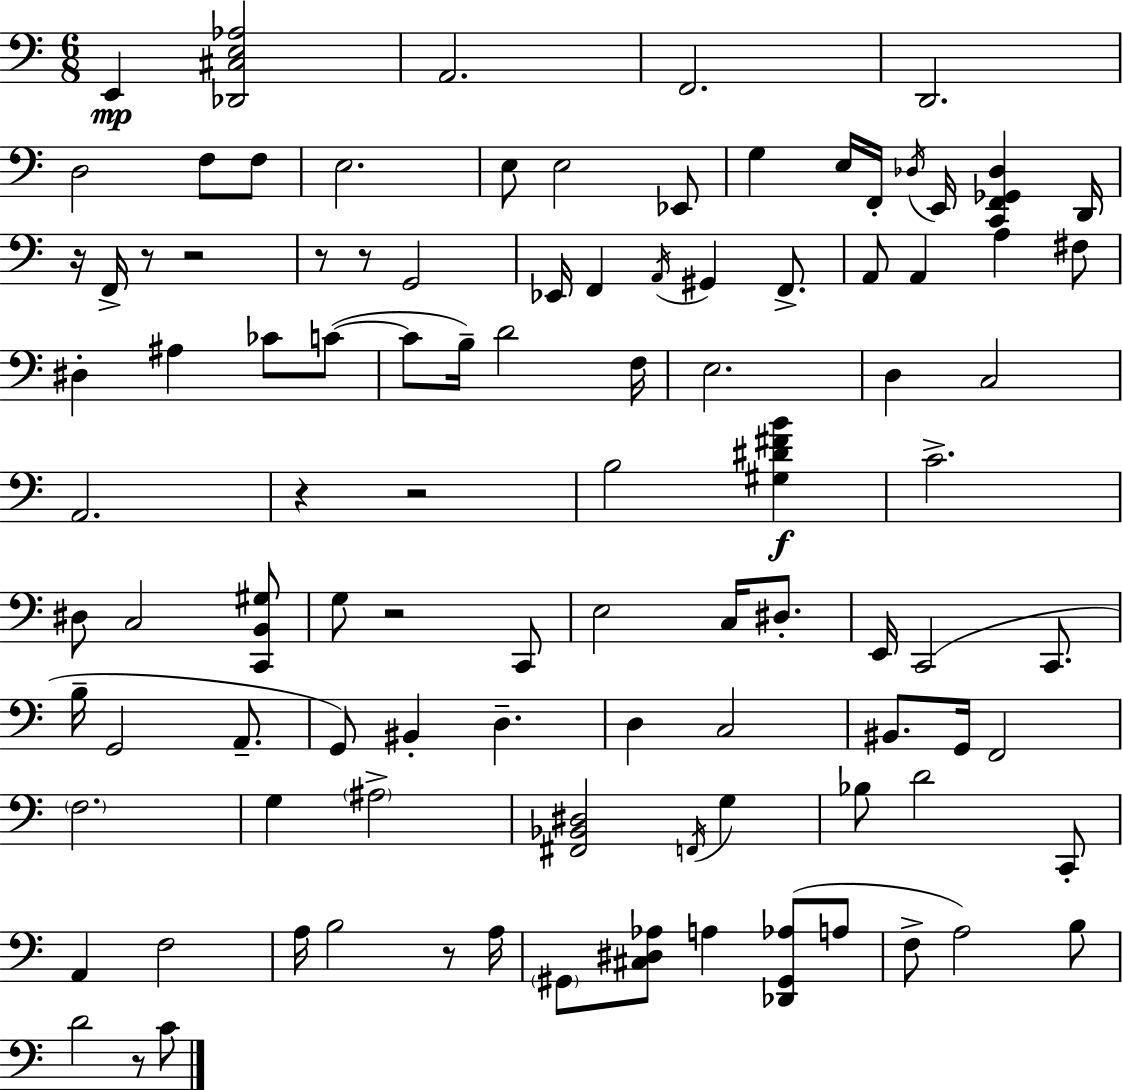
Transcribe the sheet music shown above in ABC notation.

X:1
T:
M:6/8
L:1/8
K:C clef=bass
!mp!E,,2 [_D,,^C,E,_A,]4 | A,,6 | F,,6 | D,,6 |
D,4 F, F, | E,6 | E, E,4 _E,, | G,2 E,/2 .F,,/2 {/_D,/2} E,,/2 [C,,F,,_G,,_D,]2 =D,,/2 |
z/2 !accent!F,,/2 z z4 | z z G,,4 | _E,,/2 F,,2 {/A,,/2} ^G,,2 !accent!F,,3/2 | A,, A,,2 A,2 ^F, |
.^D,2 ^A,2 _C (=C- | C !tenuto!B,/2) D4 F,/2 | E,6 | D,2 C,4 |
A,,6 | z2 z4 | B,4 !f![^G,^D^FB]2 | !accent!C6 |
^D, C,4 [C,,B,,^G,] | G, z4 C,, | E,4 C,/2 .^D,3/2 | E,,/2 (C,,4 C,,3/2 |
!tenuto!B,/2 G,,4 !tenuto!A,,3/2 | G,,) .^B,,2 !tenuto!D,3 | D,2 C,4 | ^B,,3/2 G,,/2 F,,4 |
F,6 | G,2 !accent!^A,4 | [^F,,_B,,^D,]4 {/=F,,/2} G,2 | _B, D4 .C,, |
A,,2 F,4 | A,/2 B,4 z A,/2 | ^G,, [^C,^D,_A,] =A,2 ([_D,,^G,,_A,] =A, | !accent!F, A,4) B, |
D4 z C |]